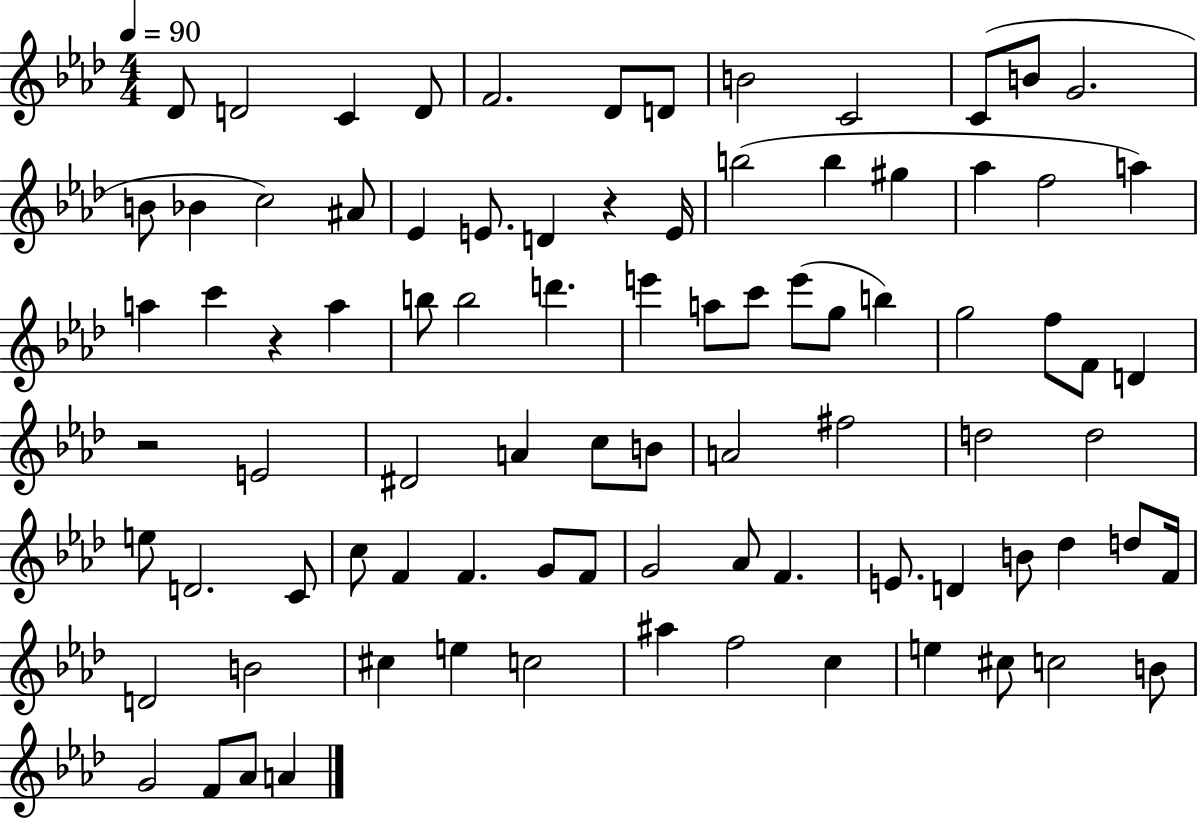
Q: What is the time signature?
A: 4/4